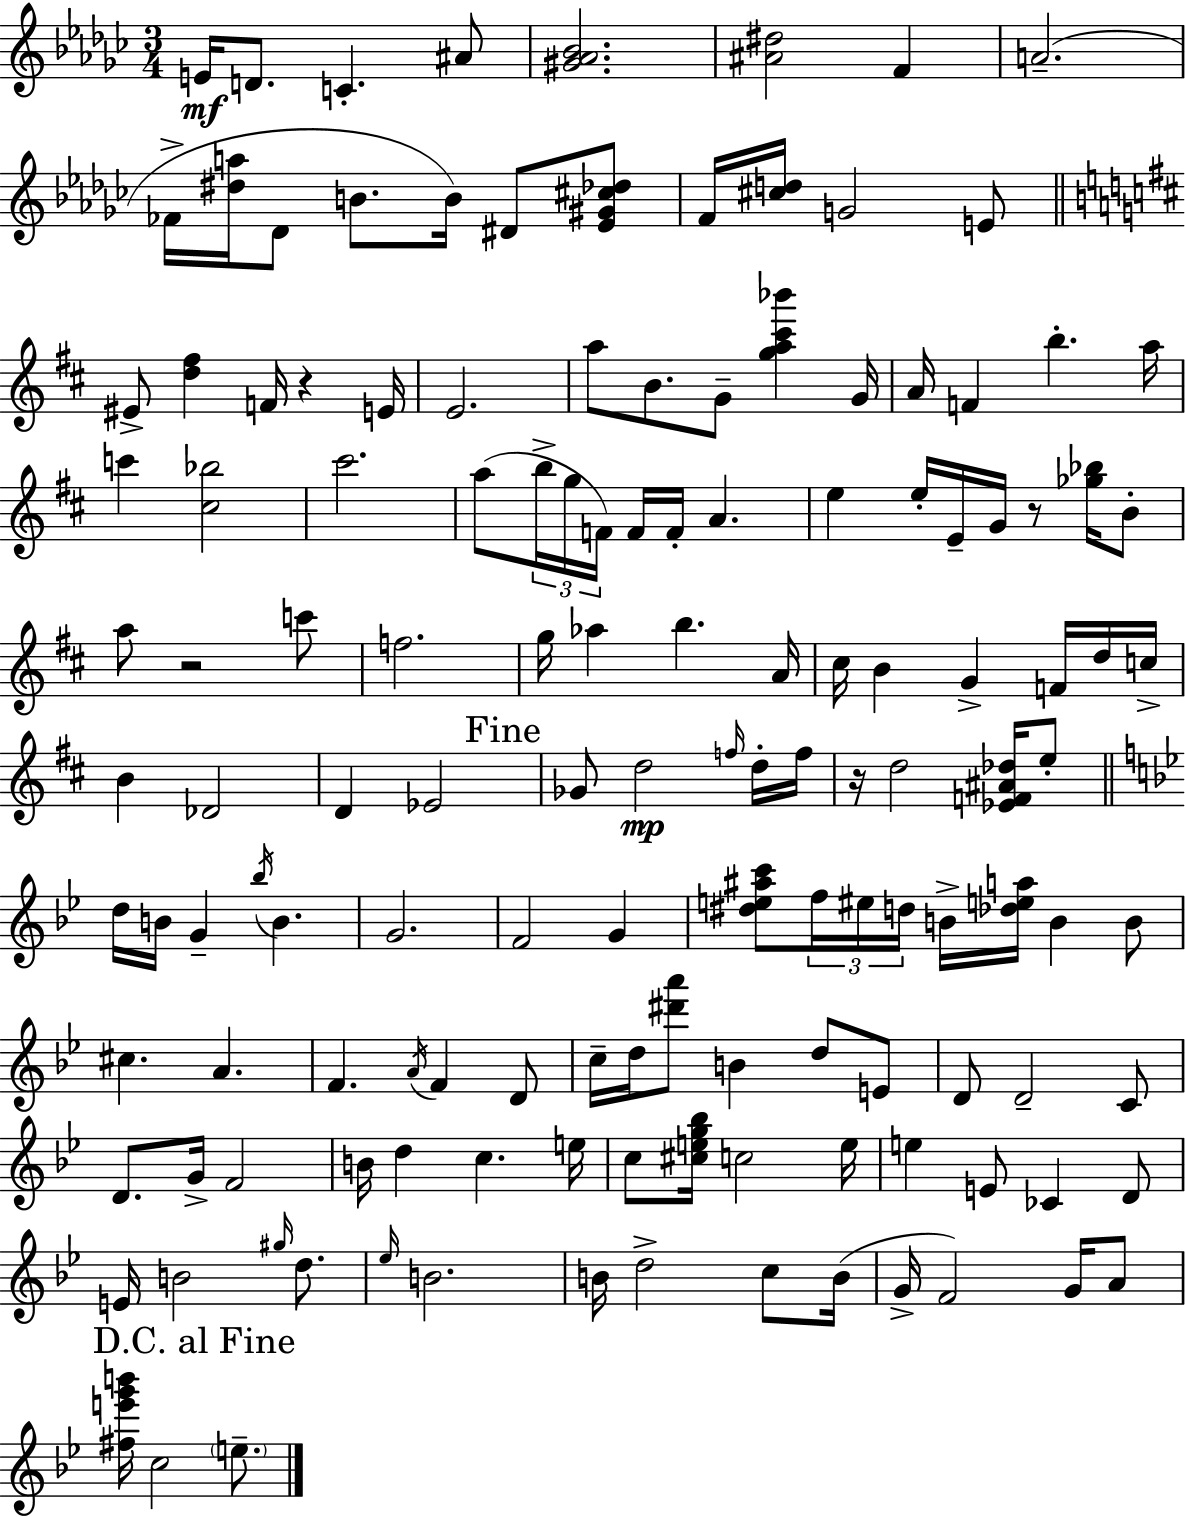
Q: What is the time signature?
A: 3/4